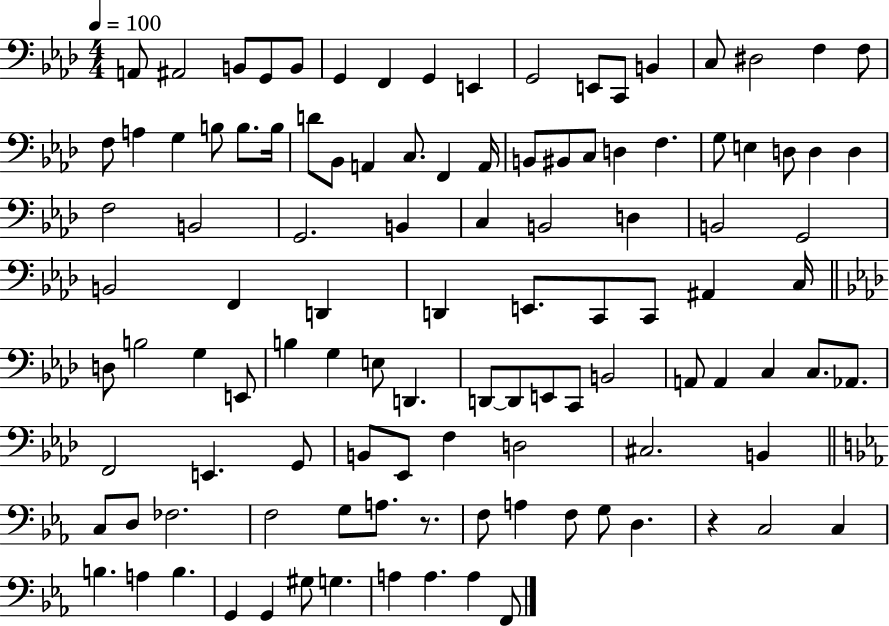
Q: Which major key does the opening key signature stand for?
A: Ab major